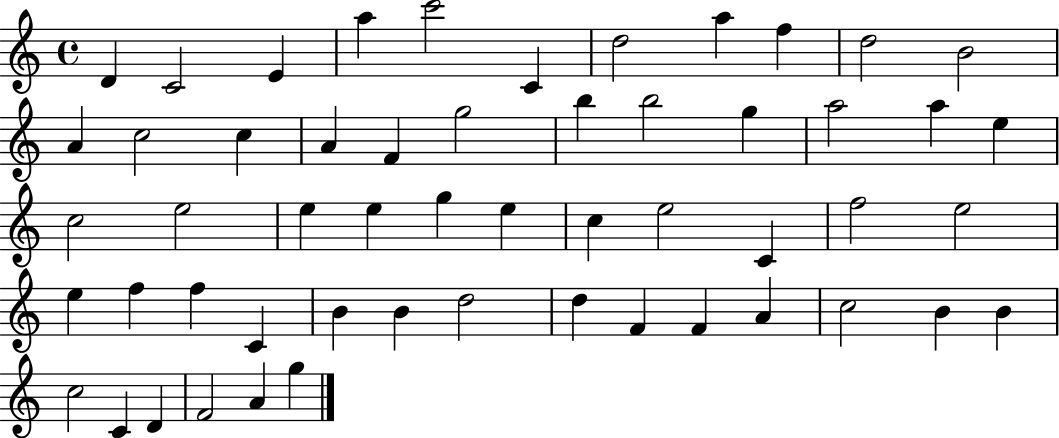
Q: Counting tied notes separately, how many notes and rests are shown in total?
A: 54